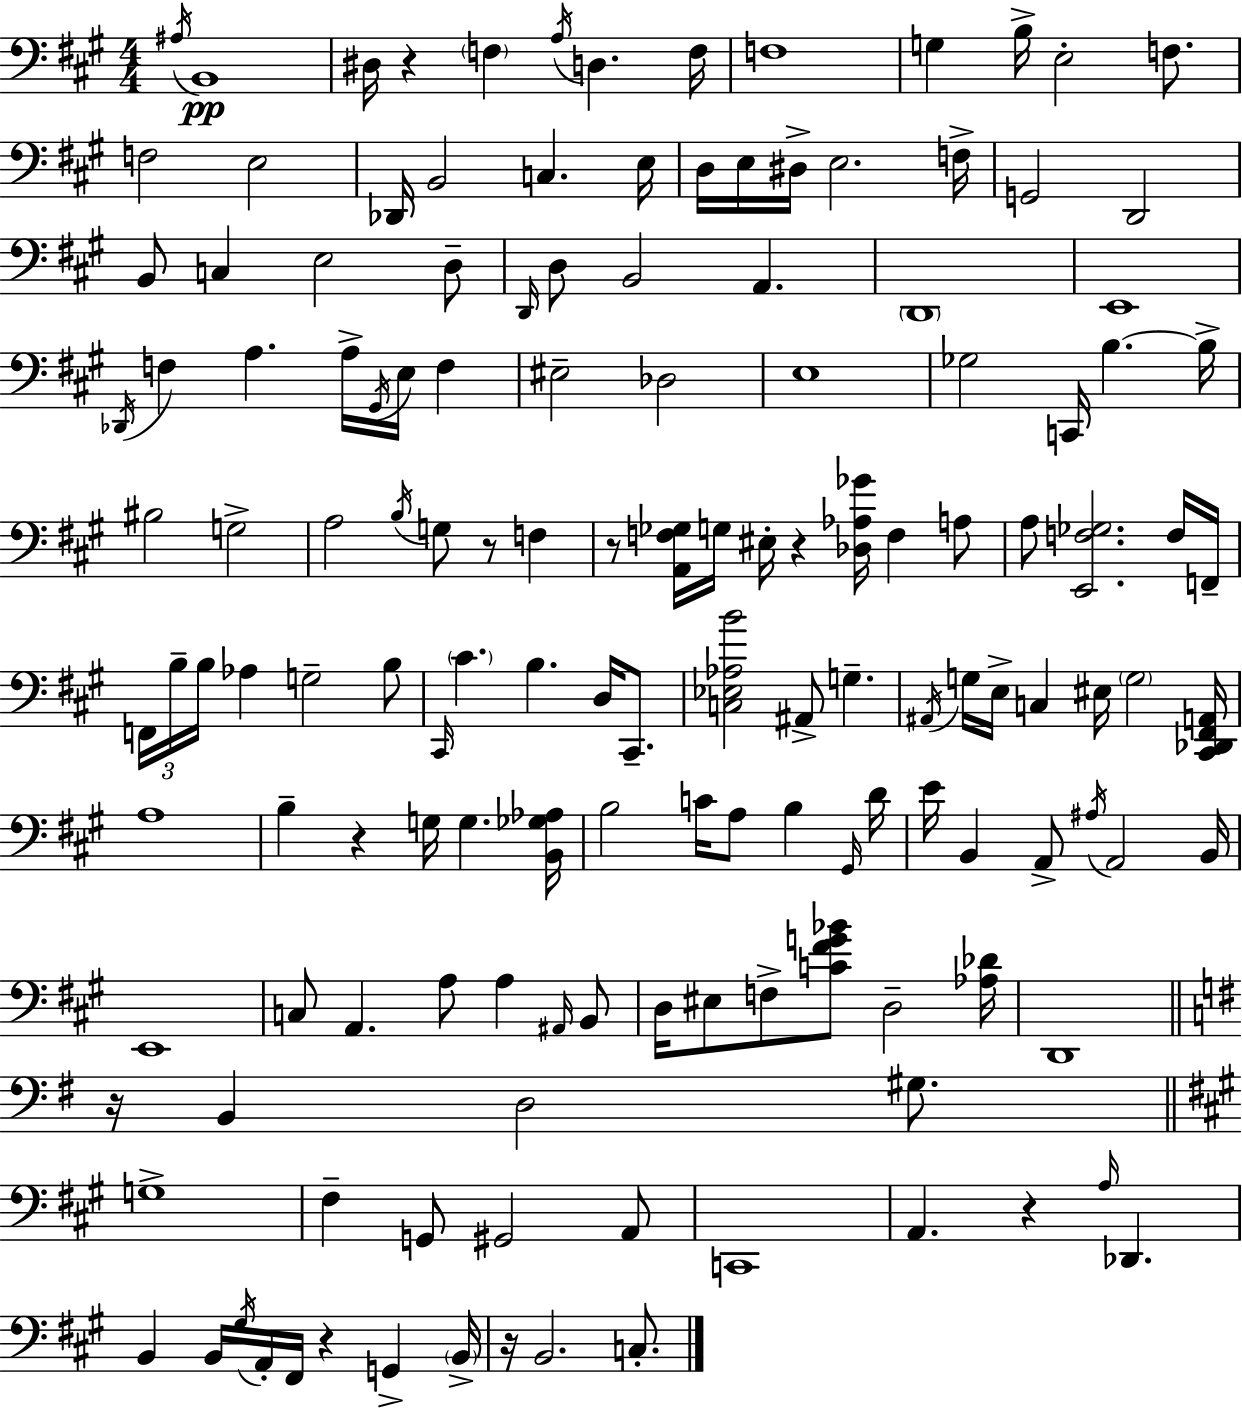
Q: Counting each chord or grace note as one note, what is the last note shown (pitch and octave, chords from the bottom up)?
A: C3